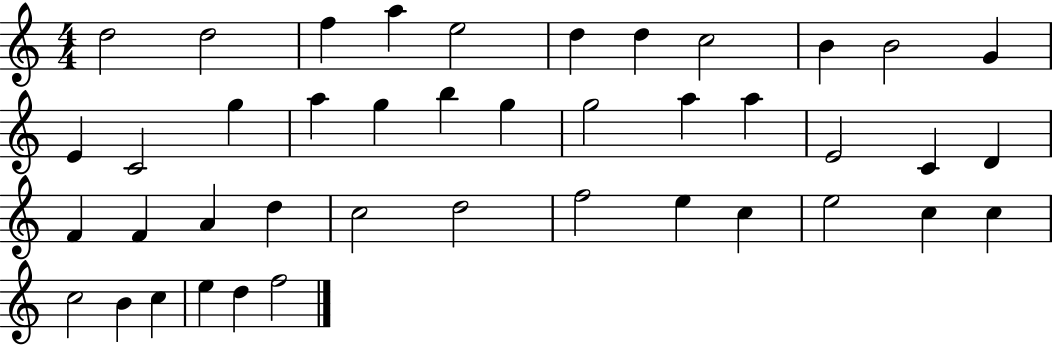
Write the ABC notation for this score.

X:1
T:
M:4/4
L:1/8
K:C
d4 d4 | f2 a2 e4 | d2 d2 c4 | B2 B4 G2 |
E2 C4 g2 | a2 g2 b2 g2 | g4 a2 a2 | E4 C2 D2 |
F2 F2 A2 d2 | c4 d4 | f4 e2 c2 | e4 c2 c2 |
c4 B2 c2 | e2 d2 f4 |]